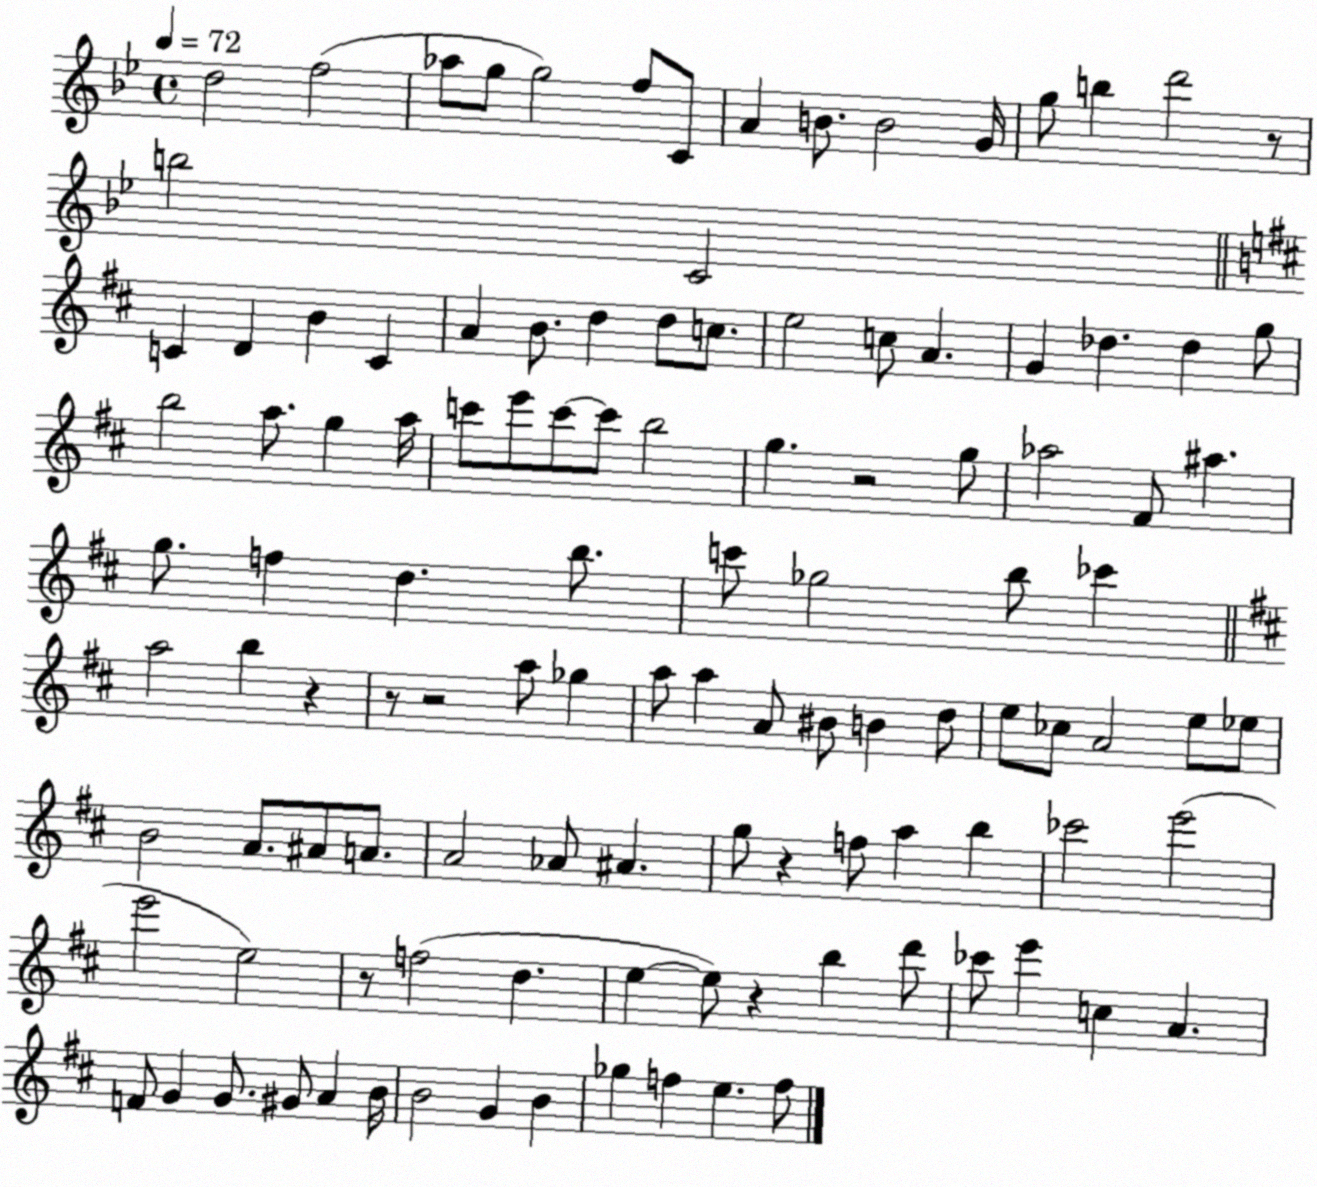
X:1
T:
M:C
L:1/8
Q:1/4=72
K:Bb
d4 (f4 | _a g g4) f C | A2 =B3/2 =B4 G/2 | g =b2 d'4 z |
=b4 C4 ||
K:D
=C2 D2 B2 =C2 | A2 B3/2 d2 d =c3/2 | e4 =c A3 | G2 _d3 _d2 g |
b4 a3/2 g2 a/2 | =c' e' =c'- =c' b4 | g3 z4 g | _a4 F ^a3 |
g3/2 =f2 d3 b3/2 | =c' _g4 b _c'2 ||
K:D
a4 b2 z2 | z z4 a _g2 | a a2 A ^B =B2 d | e _c A4 e _e |
B4 A3/2 ^A =A3/2 | A4 _A ^A3 | g z2 =f a2 b2 | _c'4 (e'4 |
e'4 e4) | z (=f4 d3 | e2- e) z2 b2 d' | _c' e'2 =c2 A3 |
=F G2 G3/2 ^G A2 B/2 | B4 G2 B2 | _g2 =f2 e3 =f |]